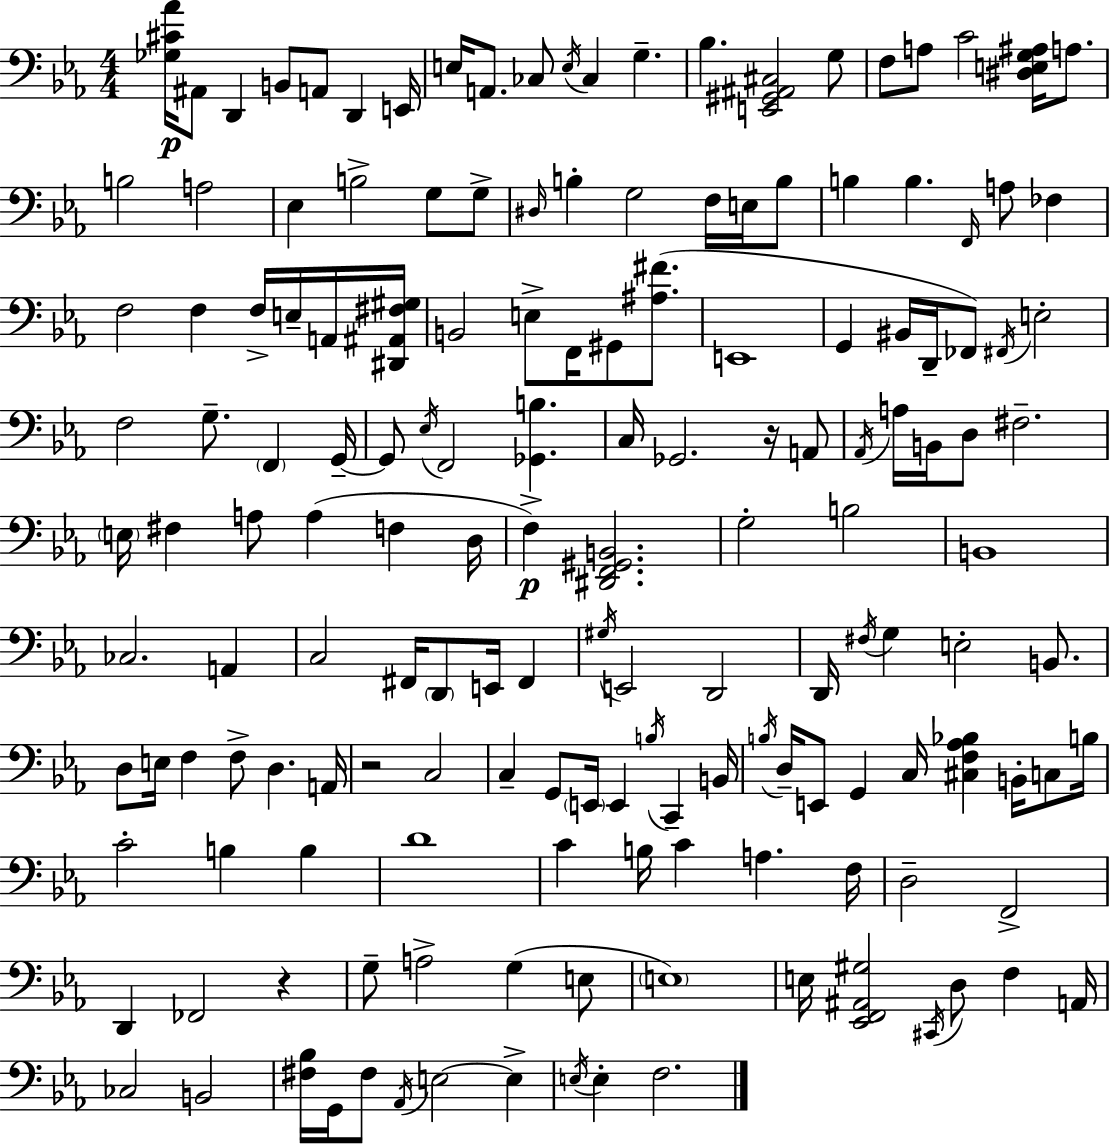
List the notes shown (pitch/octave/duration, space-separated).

[Gb3,C#4,Ab4]/s A#2/e D2/q B2/e A2/e D2/q E2/s E3/s A2/e. Cb3/e {E3/s} Cb3/q G3/q. Bb3/q. [E2,G#2,A#2,C#3]/h G3/e F3/e A3/e C4/h [D#3,E3,G3,A#3]/s A3/e. B3/h A3/h Eb3/q B3/h G3/e G3/e {D#3/s} B3/q G3/h F3/s E3/s B3/e B3/q B3/q. {F2/s} A3/e Fb3/q F3/h F3/q F3/s E3/s A2/s [D#2,A#2,F#3,G#3]/s B2/h E3/e F2/s G#2/e [A#3,F#4]/e. E2/w G2/q B#2/s D2/s Fb2/e {F#2/s} E3/h F3/h G3/e. F2/q G2/s G2/e {Eb3/s} F2/h [Gb2,B3]/q. C3/s Gb2/h. R/s A2/e {Ab2/s} A3/s B2/s D3/e F#3/h. E3/s F#3/q A3/e A3/q F3/q D3/s F3/q [D#2,F2,G#2,B2]/h. G3/h B3/h B2/w Cb3/h. A2/q C3/h F#2/s D2/e E2/s F#2/q {G#3/s} E2/h D2/h D2/s {F#3/s} G3/q E3/h B2/e. D3/e E3/s F3/q F3/e D3/q. A2/s R/h C3/h C3/q G2/e E2/s E2/q {B3/s} C2/q B2/s {B3/s} D3/s E2/e G2/q C3/s [C#3,F3,Ab3,Bb3]/q B2/s C3/e B3/s C4/h B3/q B3/q D4/w C4/q B3/s C4/q A3/q. F3/s D3/h F2/h D2/q Fb2/h R/q G3/e A3/h G3/q E3/e E3/w E3/s [Eb2,F2,A#2,G#3]/h {C#2/s} D3/e F3/q A2/s Cb3/h B2/h [F#3,Bb3]/s G2/s F#3/e {Ab2/s} E3/h E3/q {E3/s} E3/q F3/h.